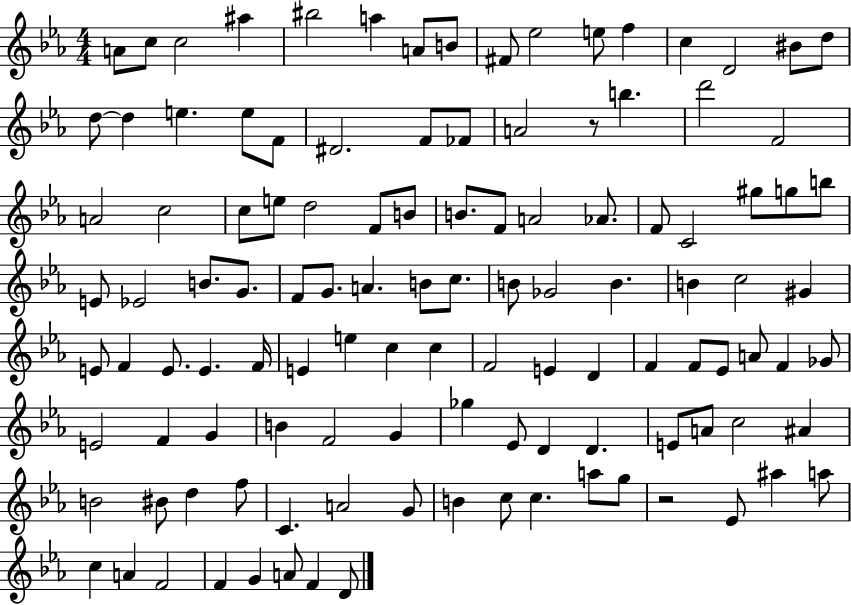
{
  \clef treble
  \numericTimeSignature
  \time 4/4
  \key ees \major
  a'8 c''8 c''2 ais''4 | bis''2 a''4 a'8 b'8 | fis'8 ees''2 e''8 f''4 | c''4 d'2 bis'8 d''8 | \break d''8~ d''4 e''4. e''8 f'8 | dis'2. f'8 fes'8 | a'2 r8 b''4. | d'''2 f'2 | \break a'2 c''2 | c''8 e''8 d''2 f'8 b'8 | b'8. f'8 a'2 aes'8. | f'8 c'2 gis''8 g''8 b''8 | \break e'8 ees'2 b'8. g'8. | f'8 g'8. a'4. b'8 c''8. | b'8 ges'2 b'4. | b'4 c''2 gis'4 | \break e'8 f'4 e'8. e'4. f'16 | e'4 e''4 c''4 c''4 | f'2 e'4 d'4 | f'4 f'8 ees'8 a'8 f'4 ges'8 | \break e'2 f'4 g'4 | b'4 f'2 g'4 | ges''4 ees'8 d'4 d'4. | e'8 a'8 c''2 ais'4 | \break b'2 bis'8 d''4 f''8 | c'4. a'2 g'8 | b'4 c''8 c''4. a''8 g''8 | r2 ees'8 ais''4 a''8 | \break c''4 a'4 f'2 | f'4 g'4 a'8 f'4 d'8 | \bar "|."
}